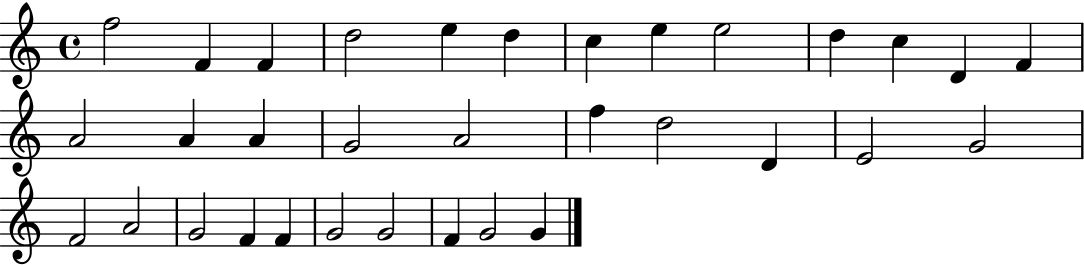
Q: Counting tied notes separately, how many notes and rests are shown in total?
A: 33